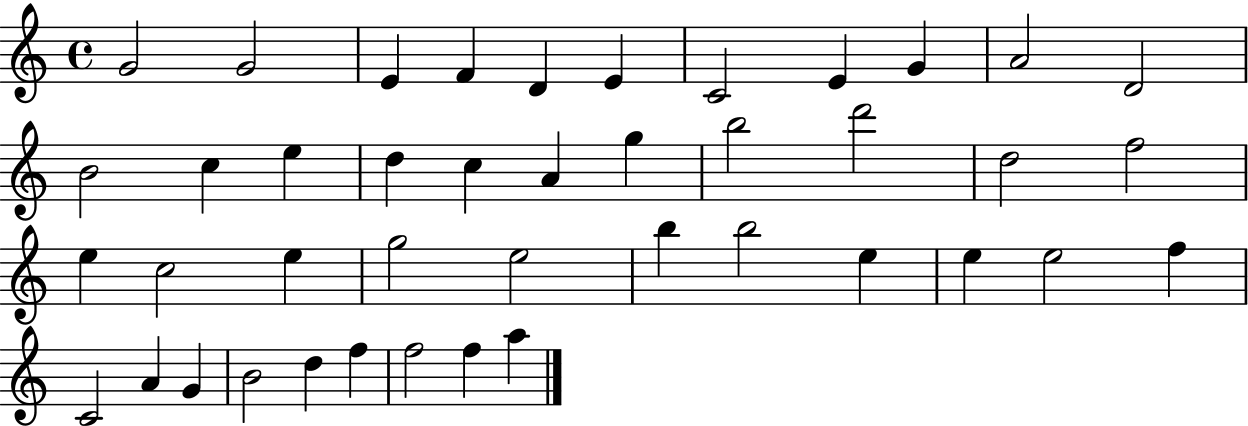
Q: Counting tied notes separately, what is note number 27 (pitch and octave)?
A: E5